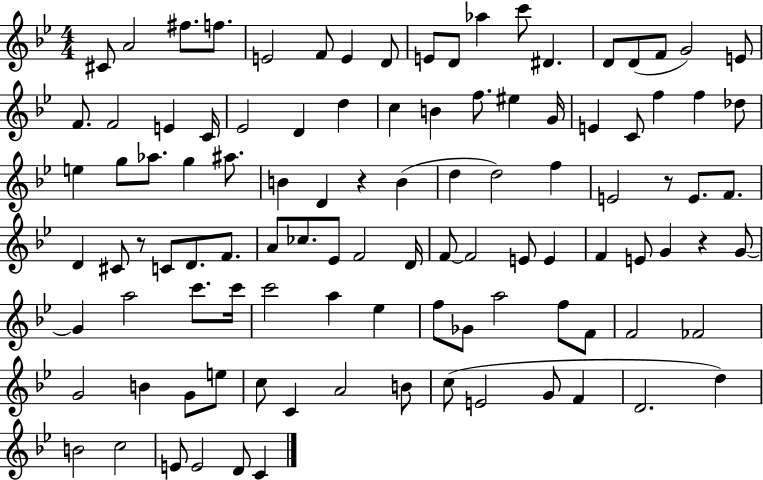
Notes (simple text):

C#4/e A4/h F#5/e. F5/e. E4/h F4/e E4/q D4/e E4/e D4/e Ab5/q C6/e D#4/q. D4/e D4/e F4/e G4/h E4/e F4/e. F4/h E4/q C4/s Eb4/h D4/q D5/q C5/q B4/q F5/e. E#5/q G4/s E4/q C4/e F5/q F5/q Db5/e E5/q G5/e Ab5/e. G5/q A#5/e. B4/q D4/q R/q B4/q D5/q D5/h F5/q E4/h R/e E4/e. F4/e. D4/q C#4/e R/e C4/e D4/e. F4/e. A4/e Cb5/e. Eb4/e F4/h D4/s F4/e F4/h E4/e E4/q F4/q E4/e G4/q R/q G4/e G4/q A5/h C6/e. C6/s C6/h A5/q Eb5/q F5/e Gb4/e A5/h F5/e F4/e F4/h Fb4/h G4/h B4/q G4/e E5/e C5/e C4/q A4/h B4/e C5/e E4/h G4/e F4/q D4/h. D5/q B4/h C5/h E4/e E4/h D4/e C4/q